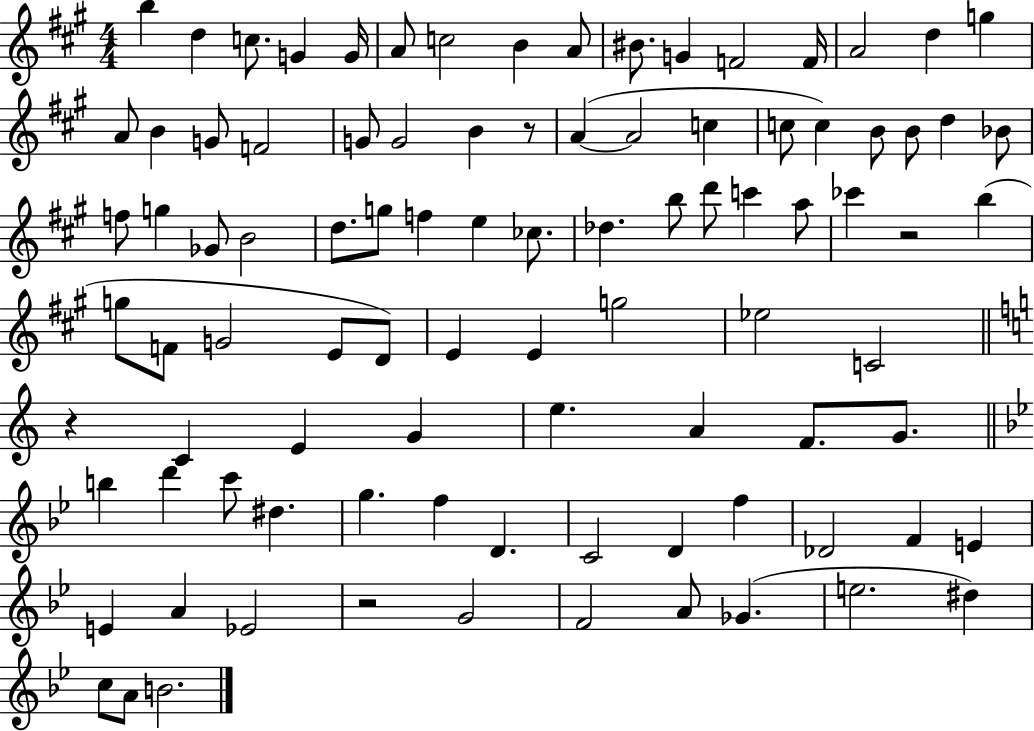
X:1
T:
M:4/4
L:1/8
K:A
b2 d2 =c3/2 =G2 =G/2 | A =c4 B2 A | ^B3/2 =G2 =F4 =F/2 | A4 d2 =g2 |
A B2 =G =F4 | =G =G4 B2 z | (A2- A4 =c2 | =c =c2) B B d2 _B |
=f =g2 _G B4 | d3/2 =g =f2 e2 _c3/2 | _d3 b =d' =c'2 a | _c'2 z4 (b2 |
=g =F =G4 E D) | E2 E2 =g4 | _e4 =C4 ||
K:Am
z2 C2 E2 G2 | e3 A2 F3/2 G3/2 ||
K:Gm
=b2 d'2 c' ^d3 | g3 f2 D3 | C4 D2 f2 | _D4 F2 =E2 |
=E2 A2 _E4 | z4 G4 | F4 A (_G3 | =e6 ^d2) |
c A =B6 |]